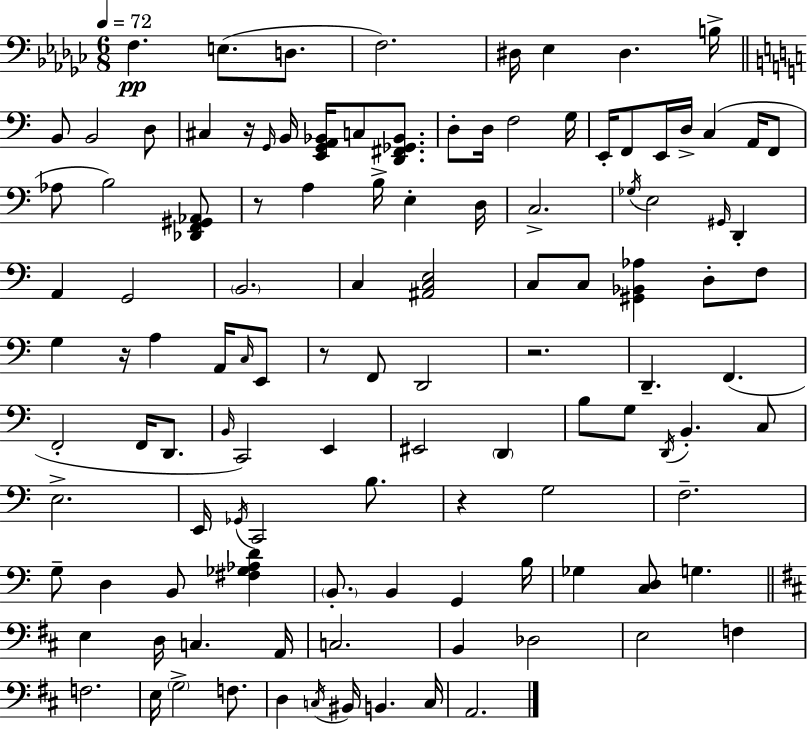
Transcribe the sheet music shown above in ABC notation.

X:1
T:
M:6/8
L:1/8
Q:1/4=72
K:Ebm clef=bass
!pp!F,3 (=E,3/2 =D,3/2 | F,6) | ^D,/2 E,2 ^D,3 !accent!=B,/2 ||
K:Am clef=bass
B,, B,,4 D, | ^C,2 z/2 {G,,/2} B,,/2 [E,,G,,A,,_B,,]/2 =C, [D,,^F,,_G,,_B,,]3/2 | .D, D,/2 F,4 G,/2 | .E,,/2 F,, E,,/2 !accent!D,/2 (C,2 A,,/2 F,, |
_A, B,4) [_D,,F,,^G,,_A,,] | z A,2 !accent!B,/2 .E,2 D,/2 | !accent!C,6 | {/_G,/2} E,4 {^G,,/2} .D,,2 |
A,,2 G,,4 | B,,6 | C,2 [^A,,C,E,]4 | C, C, [^G,,_B,,_A,]2 .D, F, |
G,2 z/2 A,2 A,,/2 {C,/2} E,, | z F,, D,,4 | z6 | !tenuto!D,,3 (F,,3 |
.F,,4 F,,/2 D,,3/2 | {B,,/2} C,,4) E,,2 | ^E,,4 D,,2 | B, G, {/D,,/2} .B,,3 C, |
!accent!E,6 | E,,/2 {/_G,,/2} C,,4 B,3/2 | z2 G,4 | !tenuto!F,6 |
!tenuto!G, D,2 B,, [^F,_G,_A,D]2 | .B,,3/2 B,,2 G,,2 B,/2 | _G,2 [C,D,] =G,3 ||
K:D clef=bass
E,2 D,/2 =C,3 A,,/2 | =C,6 | B,,2 _D,4 | E,4 =F,2 |
=F,6 | E,/2 !accent!G,4 =F,3/2 | D,2 {/=C,/2} ^B,,/2 =B,,3 =C,/2 | A,,6 |]